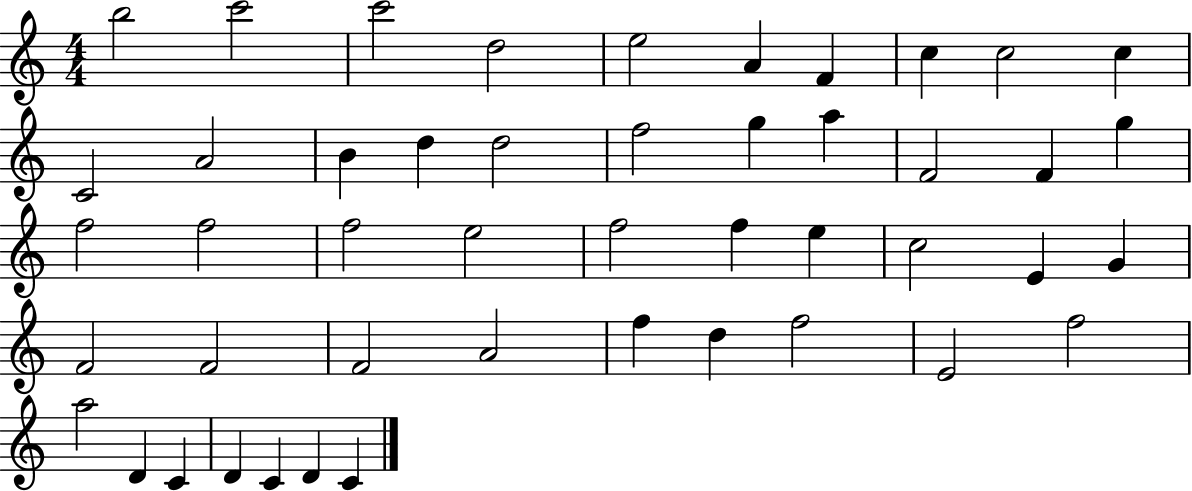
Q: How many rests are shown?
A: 0